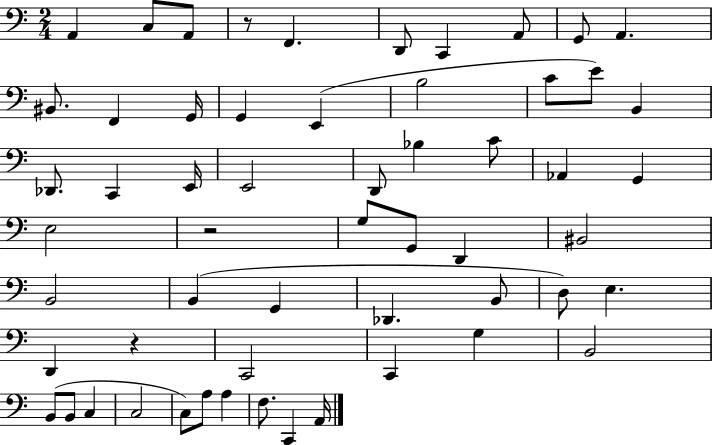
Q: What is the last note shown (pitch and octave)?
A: A2